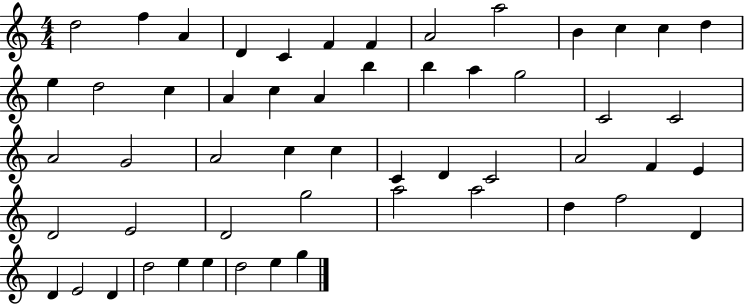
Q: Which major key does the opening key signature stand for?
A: C major